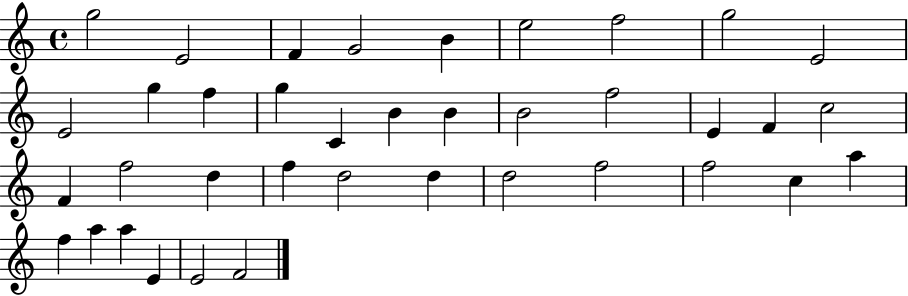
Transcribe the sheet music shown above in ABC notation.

X:1
T:
M:C
L:1/8
K:C
g4 E4 | F2 G4 B2 | e4 f4 | g4 E4 |
E4 g2 f2 | g2 C2 B2 B2 | B4 f4 | E2 F2 c4 |
F2 f4 d2 | f2 d4 d2 | d4 f4 | f4 c2 a2 |
f2 a2 a2 E2 | E4 F4 |]